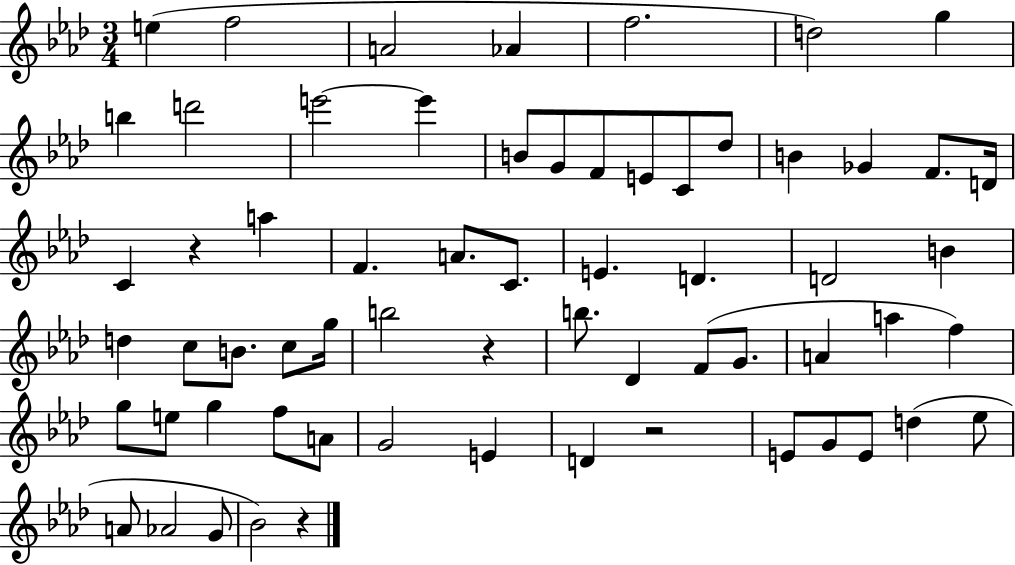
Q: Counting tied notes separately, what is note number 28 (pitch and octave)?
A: D4